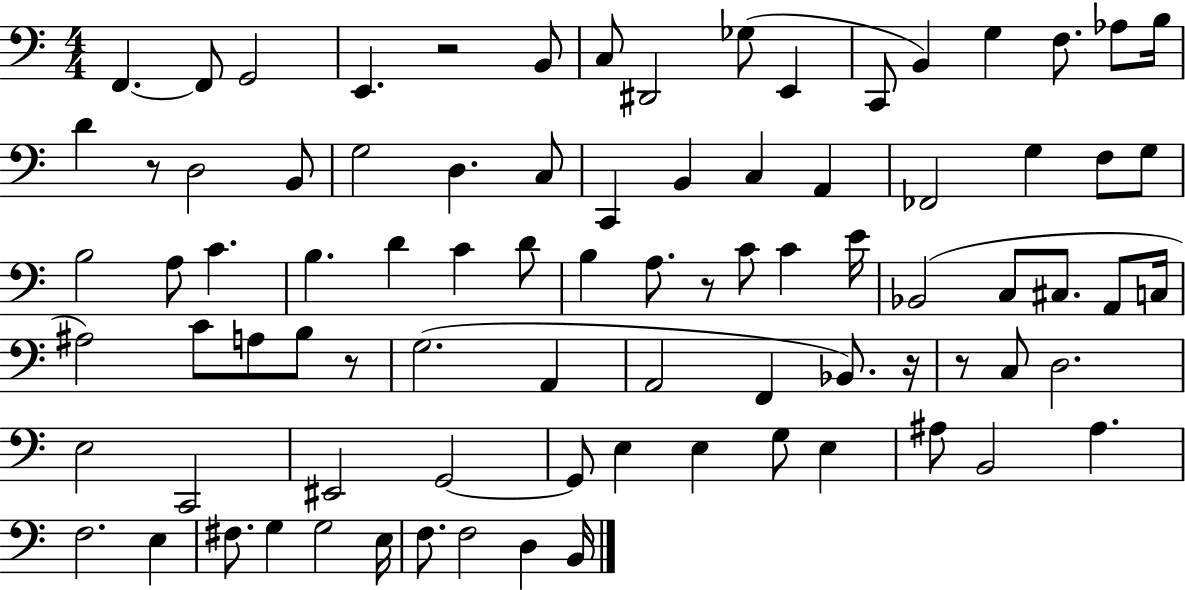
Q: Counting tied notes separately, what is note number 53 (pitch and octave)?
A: A2